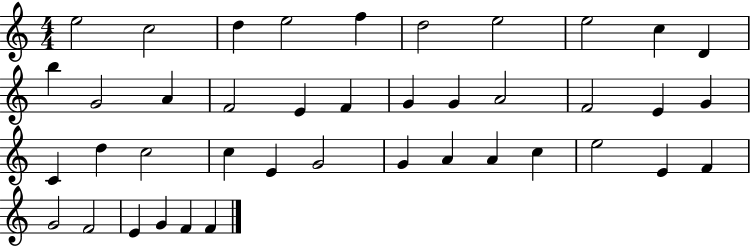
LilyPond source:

{
  \clef treble
  \numericTimeSignature
  \time 4/4
  \key c \major
  e''2 c''2 | d''4 e''2 f''4 | d''2 e''2 | e''2 c''4 d'4 | \break b''4 g'2 a'4 | f'2 e'4 f'4 | g'4 g'4 a'2 | f'2 e'4 g'4 | \break c'4 d''4 c''2 | c''4 e'4 g'2 | g'4 a'4 a'4 c''4 | e''2 e'4 f'4 | \break g'2 f'2 | e'4 g'4 f'4 f'4 | \bar "|."
}